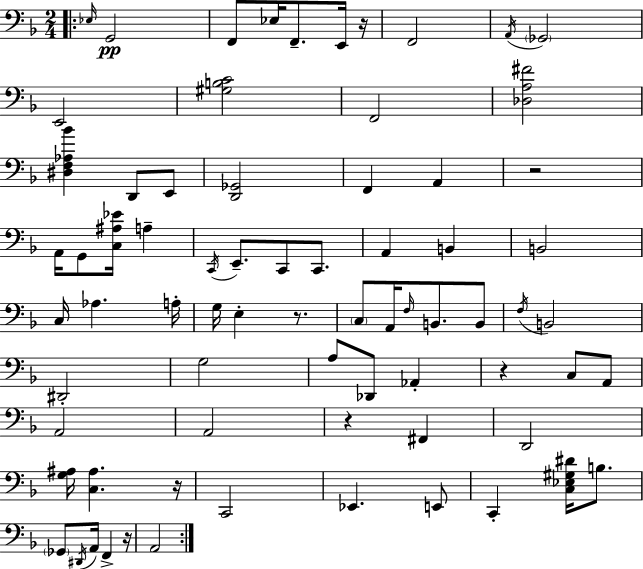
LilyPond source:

{
  \clef bass
  \numericTimeSignature
  \time 2/4
  \key d \minor
  \repeat volta 2 { \bar ".|:" \grace { ees16 }\pp g,2 | f,8 ees16 f,8.-- e,16 r16 | f,2 | \acciaccatura { a,16 } \parenthesize ges,2 | \break e,2 | <gis b c'>2 | f,2 | <des a fis'>2 | \break <dis f aes bes'>4 d,8 e,8 | <d, ges,>2 | f,4 a,4 | r2 | \break a,16 g,8 <c ais ees'>16 a4-- | \acciaccatura { c,16 } e,8.-- c,8 c,8. | a,4 b,4 | b,2 | \break c16 aes4. a16-. | g16 e4-. r8. | \parenthesize c8 a,16 \grace { f16 } b,8. b,8 | \acciaccatura { f16 } b,2 | \break dis,2-. | g2 | a8 des,8 aes,4-. | r4 c8 a,8 | \break a,2 | a,2 | r4 fis,4 | d,2 | \break <g ais>16 <c ais>4. r16 | c,2 | ees,4. e,8 | c,4-. <c ees gis dis'>16 b8. | \break \parenthesize ges,8 \acciaccatura { dis,16 } a,16 f,4-> r16 | a,2 | }
}